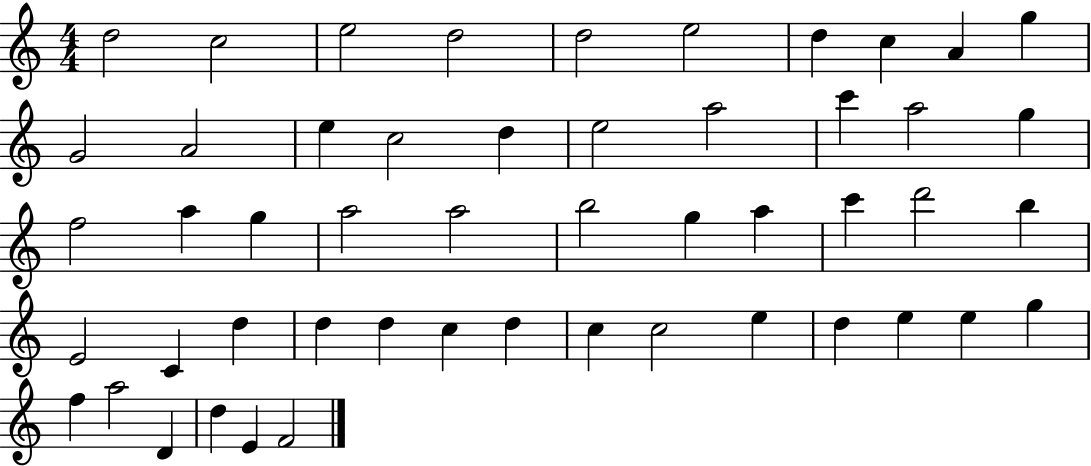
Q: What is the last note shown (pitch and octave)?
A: F4